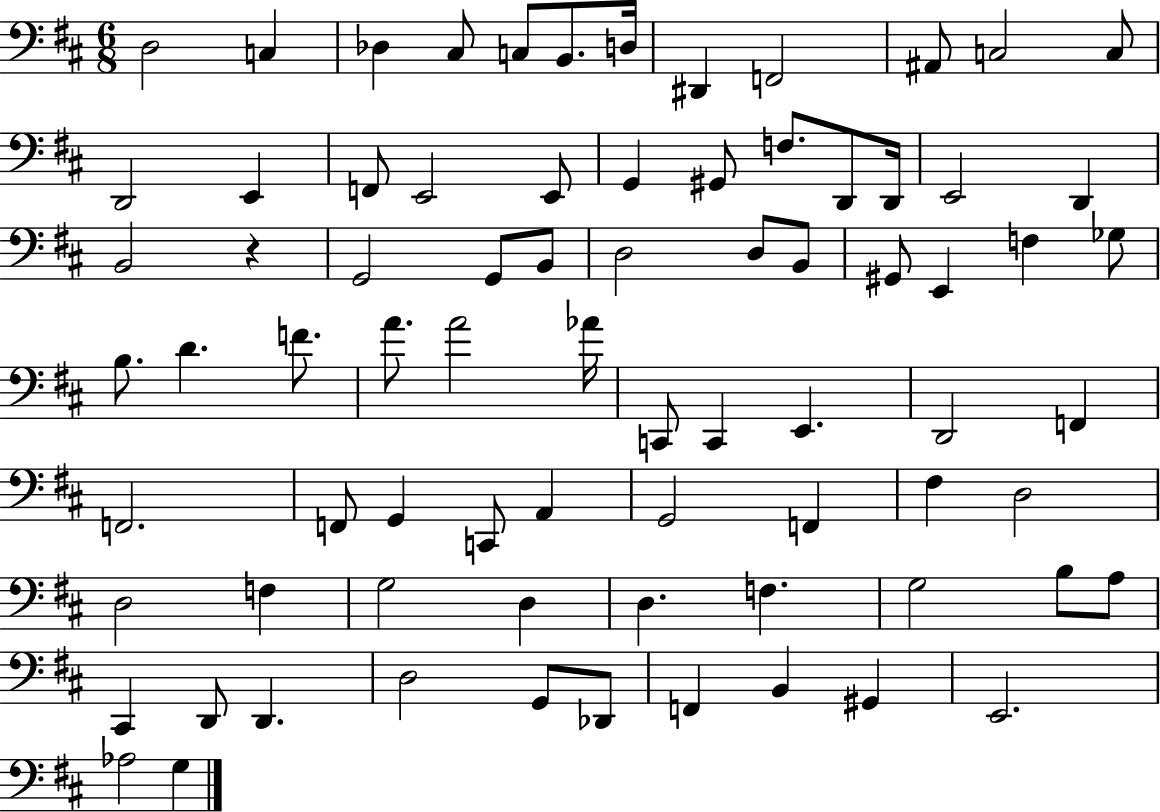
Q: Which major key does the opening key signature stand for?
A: D major